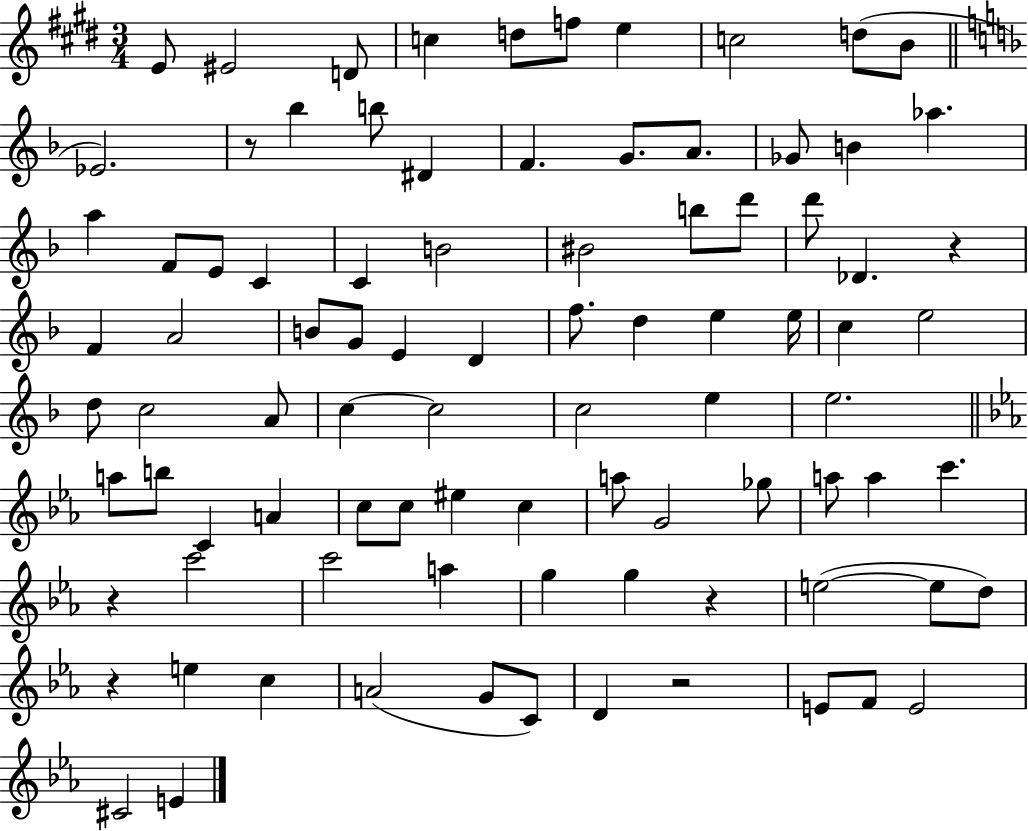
E4/e E#4/h D4/e C5/q D5/e F5/e E5/q C5/h D5/e B4/e Eb4/h. R/e Bb5/q B5/e D#4/q F4/q. G4/e. A4/e. Gb4/e B4/q Ab5/q. A5/q F4/e E4/e C4/q C4/q B4/h B#4/h B5/e D6/e D6/e Db4/q. R/q F4/q A4/h B4/e G4/e E4/q D4/q F5/e. D5/q E5/q E5/s C5/q E5/h D5/e C5/h A4/e C5/q C5/h C5/h E5/q E5/h. A5/e B5/e C4/q A4/q C5/e C5/e E#5/q C5/q A5/e G4/h Gb5/e A5/e A5/q C6/q. R/q C6/h C6/h A5/q G5/q G5/q R/q E5/h E5/e D5/e R/q E5/q C5/q A4/h G4/e C4/e D4/q R/h E4/e F4/e E4/h C#4/h E4/q